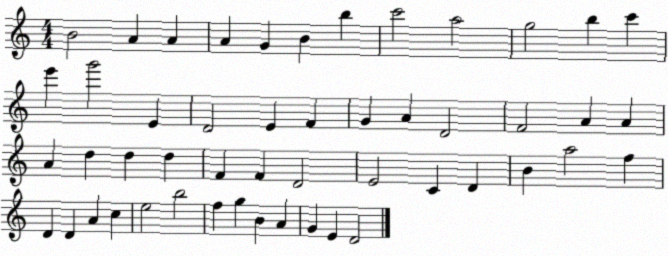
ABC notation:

X:1
T:
M:4/4
L:1/8
K:C
B4 A2 A2 | A2 G2 B2 b2 | c'4 a4 | g4 b2 c'2 |
e'2 g'4 E2 | D4 E2 F2 | G2 A2 D4 | F4 A2 A2 |
A2 d2 d2 d2 | F2 F2 D4 | E4 C2 D2 | B2 a4 f2 |
D2 D2 A2 c2 | e4 b4 | f2 g2 B2 A2 | G2 E2 D4 |]